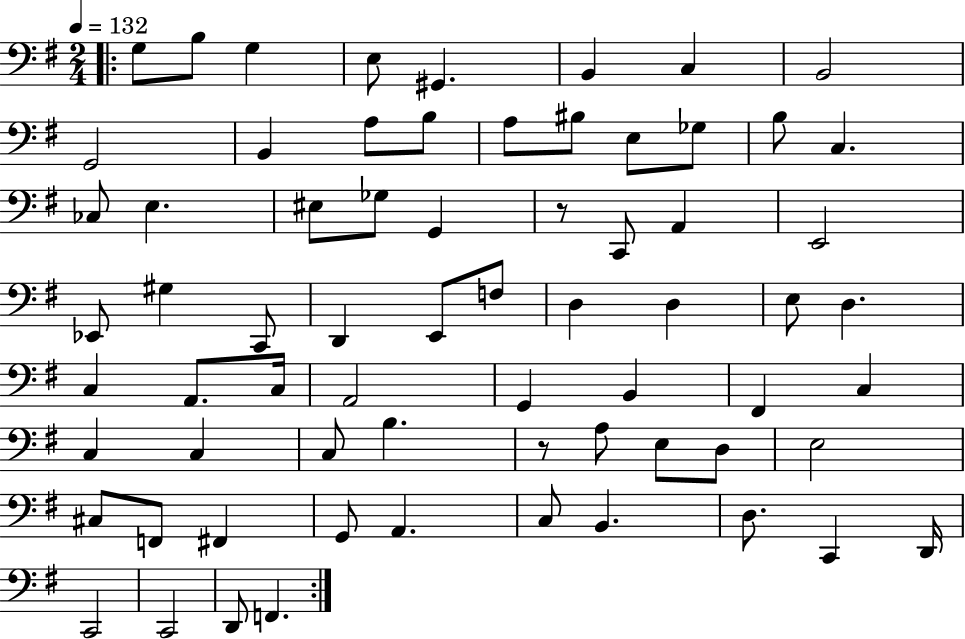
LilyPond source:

{
  \clef bass
  \numericTimeSignature
  \time 2/4
  \key g \major
  \tempo 4 = 132
  \repeat volta 2 { \bar ".|:" g8 b8 g4 | e8 gis,4. | b,4 c4 | b,2 | \break g,2 | b,4 a8 b8 | a8 bis8 e8 ges8 | b8 c4. | \break ces8 e4. | eis8 ges8 g,4 | r8 c,8 a,4 | e,2 | \break ees,8 gis4 c,8 | d,4 e,8 f8 | d4 d4 | e8 d4. | \break c4 a,8. c16 | a,2 | g,4 b,4 | fis,4 c4 | \break c4 c4 | c8 b4. | r8 a8 e8 d8 | e2 | \break cis8 f,8 fis,4 | g,8 a,4. | c8 b,4. | d8. c,4 d,16 | \break c,2 | c,2 | d,8 f,4. | }
}